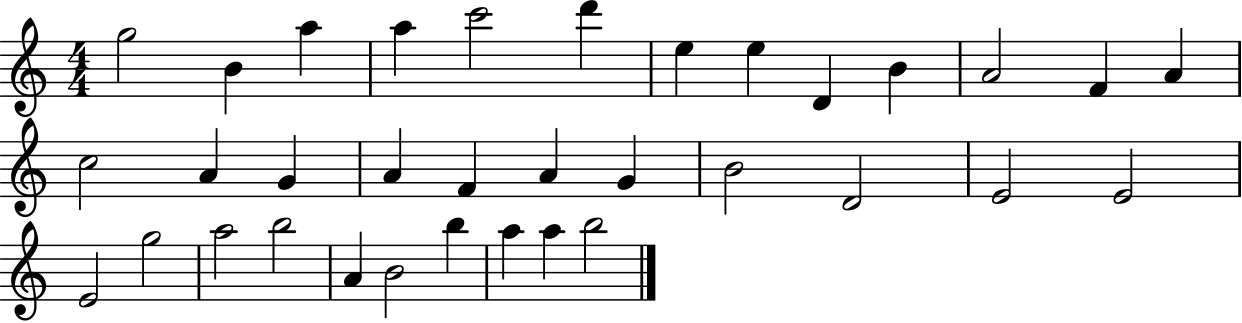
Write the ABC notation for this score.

X:1
T:
M:4/4
L:1/8
K:C
g4 B2 a2 | a2 c'4 d'2 | e2 e2 D2 B2 | A4 F2 A2 |
c4 A2 G2 | A2 F2 A2 G2 | B4 D4 | E4 E4 |
E4 g4 | a4 b4 | A2 B4 b2 | a2 a2 b4 |]